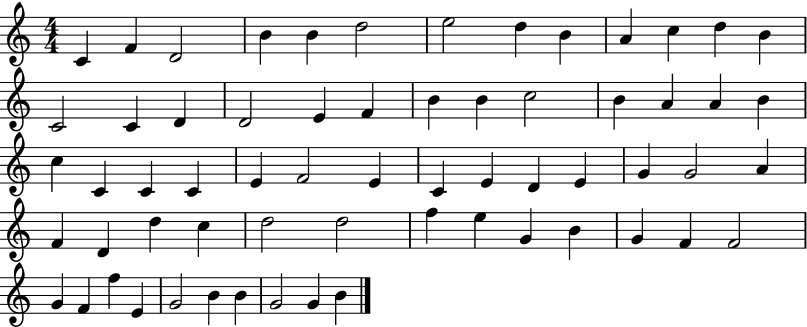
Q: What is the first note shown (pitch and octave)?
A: C4